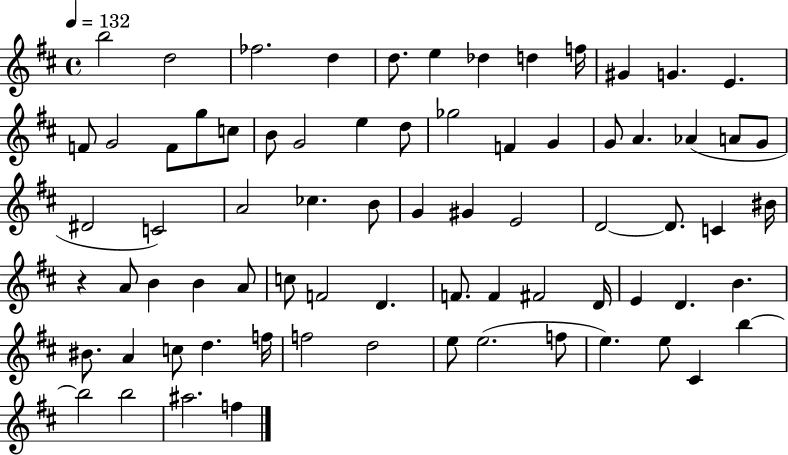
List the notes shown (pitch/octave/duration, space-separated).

B5/h D5/h Fb5/h. D5/q D5/e. E5/q Db5/q D5/q F5/s G#4/q G4/q. E4/q. F4/e G4/h F4/e G5/e C5/e B4/e G4/h E5/q D5/e Gb5/h F4/q G4/q G4/e A4/q. Ab4/q A4/e G4/e D#4/h C4/h A4/h Cb5/q. B4/e G4/q G#4/q E4/h D4/h D4/e. C4/q B#4/s R/q A4/e B4/q B4/q A4/e C5/e F4/h D4/q. F4/e. F4/q F#4/h D4/s E4/q D4/q. B4/q. B#4/e. A4/q C5/e D5/q. F5/s F5/h D5/h E5/e E5/h. F5/e E5/q. E5/e C#4/q B5/q B5/h B5/h A#5/h. F5/q